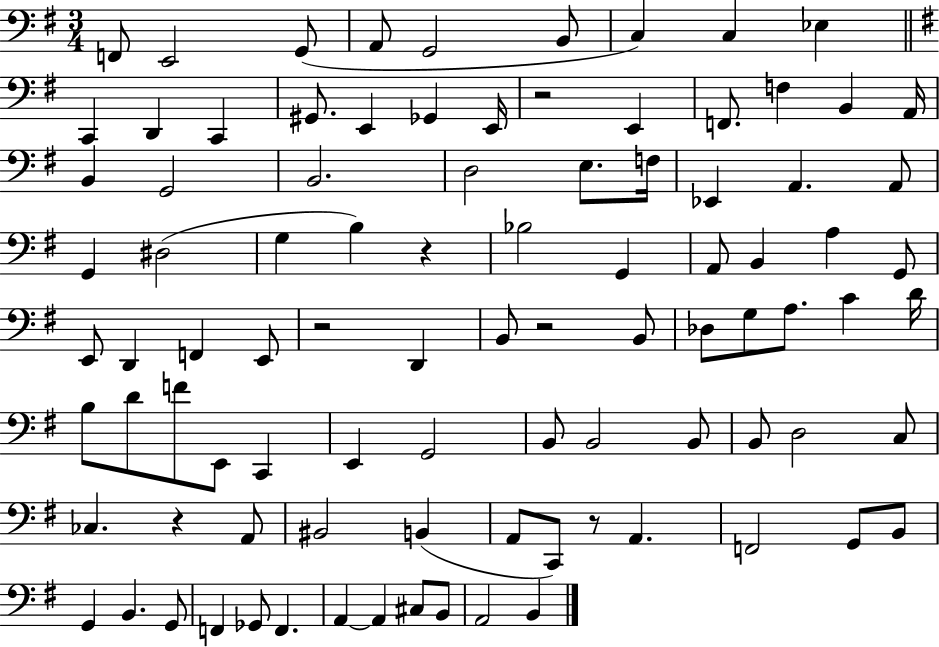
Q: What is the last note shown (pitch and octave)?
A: B2